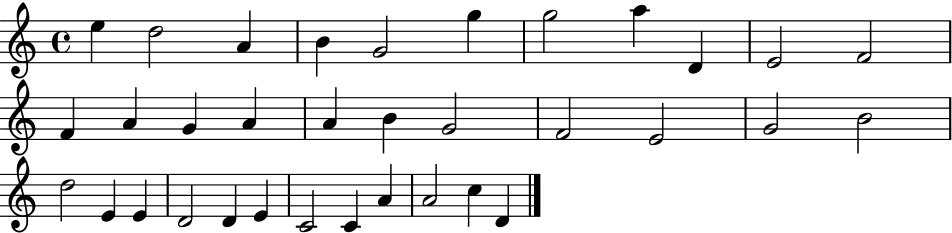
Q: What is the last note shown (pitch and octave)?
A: D4